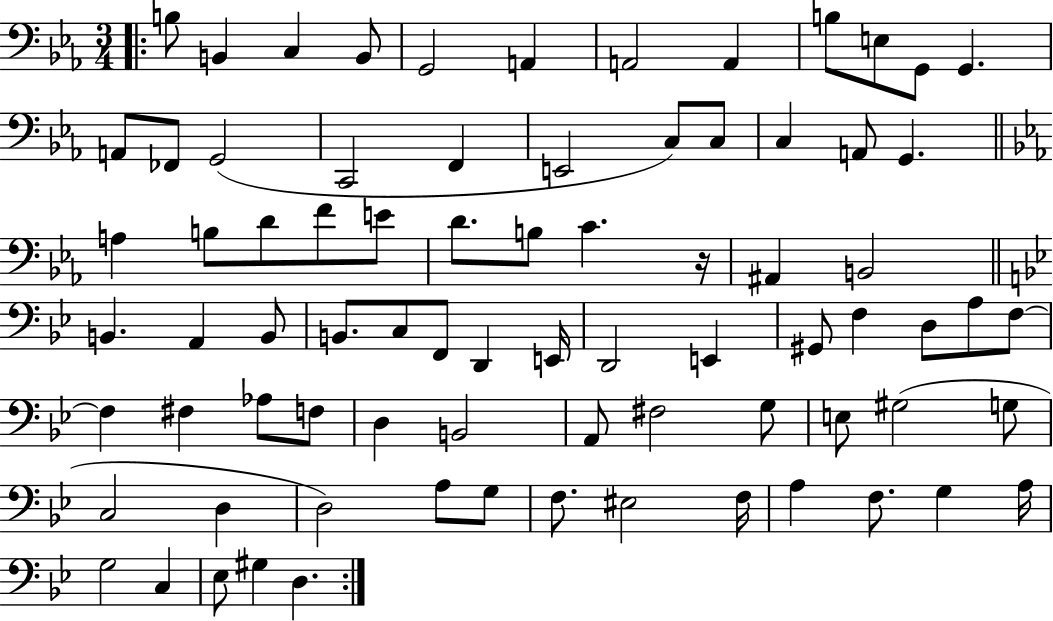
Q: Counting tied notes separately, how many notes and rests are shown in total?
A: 78